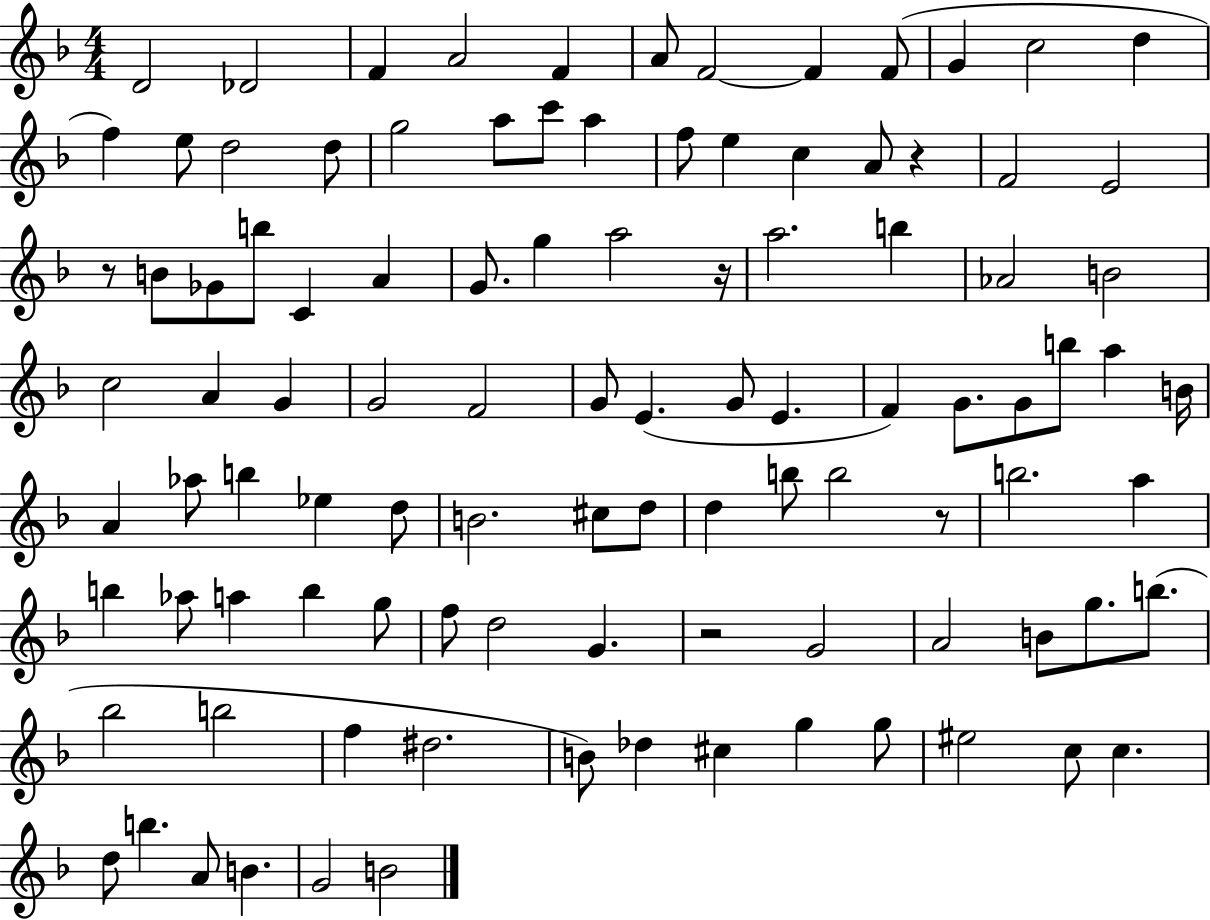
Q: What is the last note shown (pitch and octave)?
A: B4